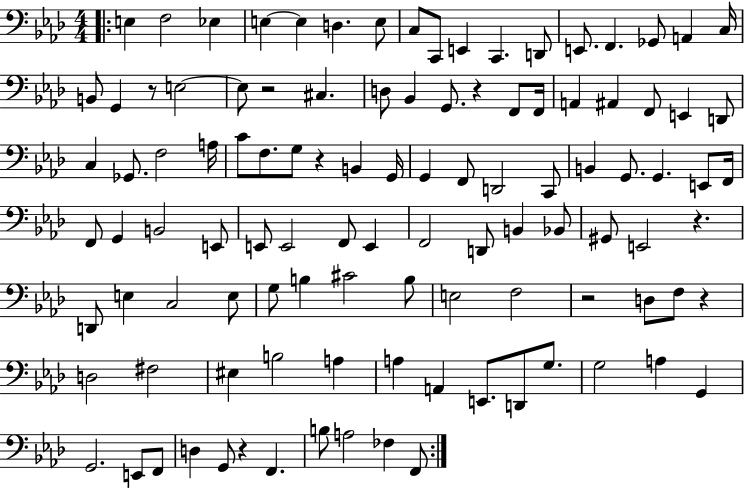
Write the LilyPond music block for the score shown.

{
  \clef bass
  \numericTimeSignature
  \time 4/4
  \key aes \major
  \repeat volta 2 { \bar ".|:" e4 f2 ees4 | e4~ e4 d4. e8 | c8 c,8 e,4 c,4. d,8 | e,8. f,4. ges,8 a,4 c16 | \break b,8 g,4 r8 e2~ | e8 r2 cis4. | d8 bes,4 g,8. r4 f,8 f,16 | a,4 ais,4 f,8 e,4 d,8 | \break c4 ges,8. f2 a16 | c'8 f8. g8 r4 b,4 g,16 | g,4 f,8 d,2 c,8 | b,4 g,8. g,4. e,8 f,16 | \break f,8 g,4 b,2 e,8 | e,8 e,2 f,8 e,4 | f,2 d,8 b,4 bes,8 | gis,8 e,2 r4. | \break d,8 e4 c2 e8 | g8 b4 cis'2 b8 | e2 f2 | r2 d8 f8 r4 | \break d2 fis2 | eis4 b2 a4 | a4 a,4 e,8. d,8 g8. | g2 a4 g,4 | \break g,2. e,8 f,8 | d4 g,8 r4 f,4. | b8 a2 fes4 f,8 | }
}